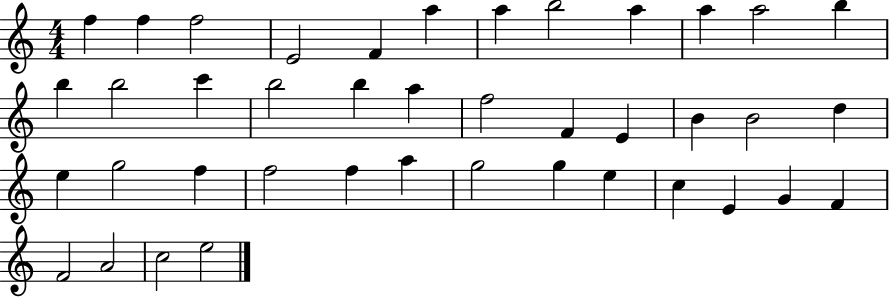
F5/q F5/q F5/h E4/h F4/q A5/q A5/q B5/h A5/q A5/q A5/h B5/q B5/q B5/h C6/q B5/h B5/q A5/q F5/h F4/q E4/q B4/q B4/h D5/q E5/q G5/h F5/q F5/h F5/q A5/q G5/h G5/q E5/q C5/q E4/q G4/q F4/q F4/h A4/h C5/h E5/h